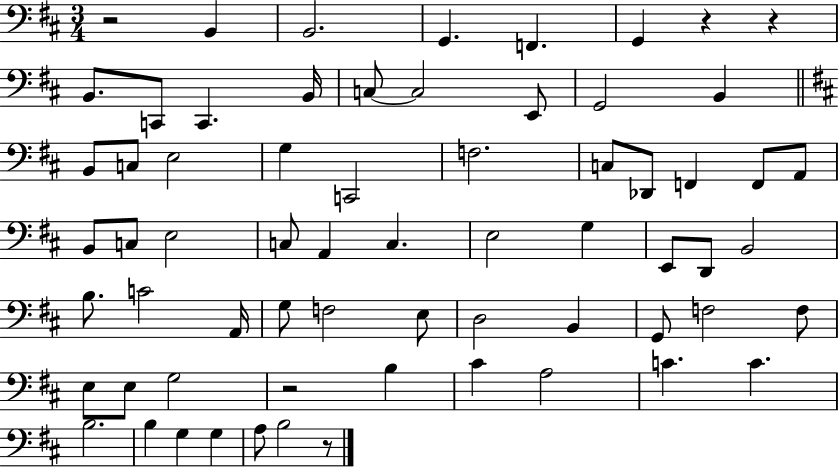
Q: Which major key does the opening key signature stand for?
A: D major